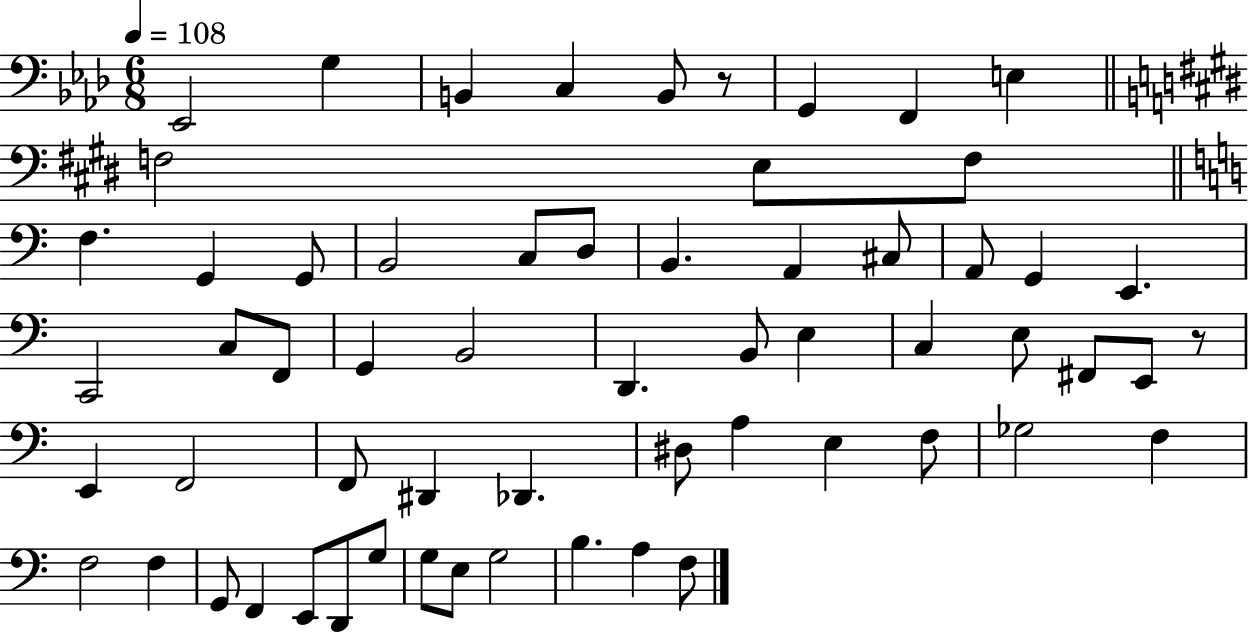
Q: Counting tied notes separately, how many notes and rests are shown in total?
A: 61